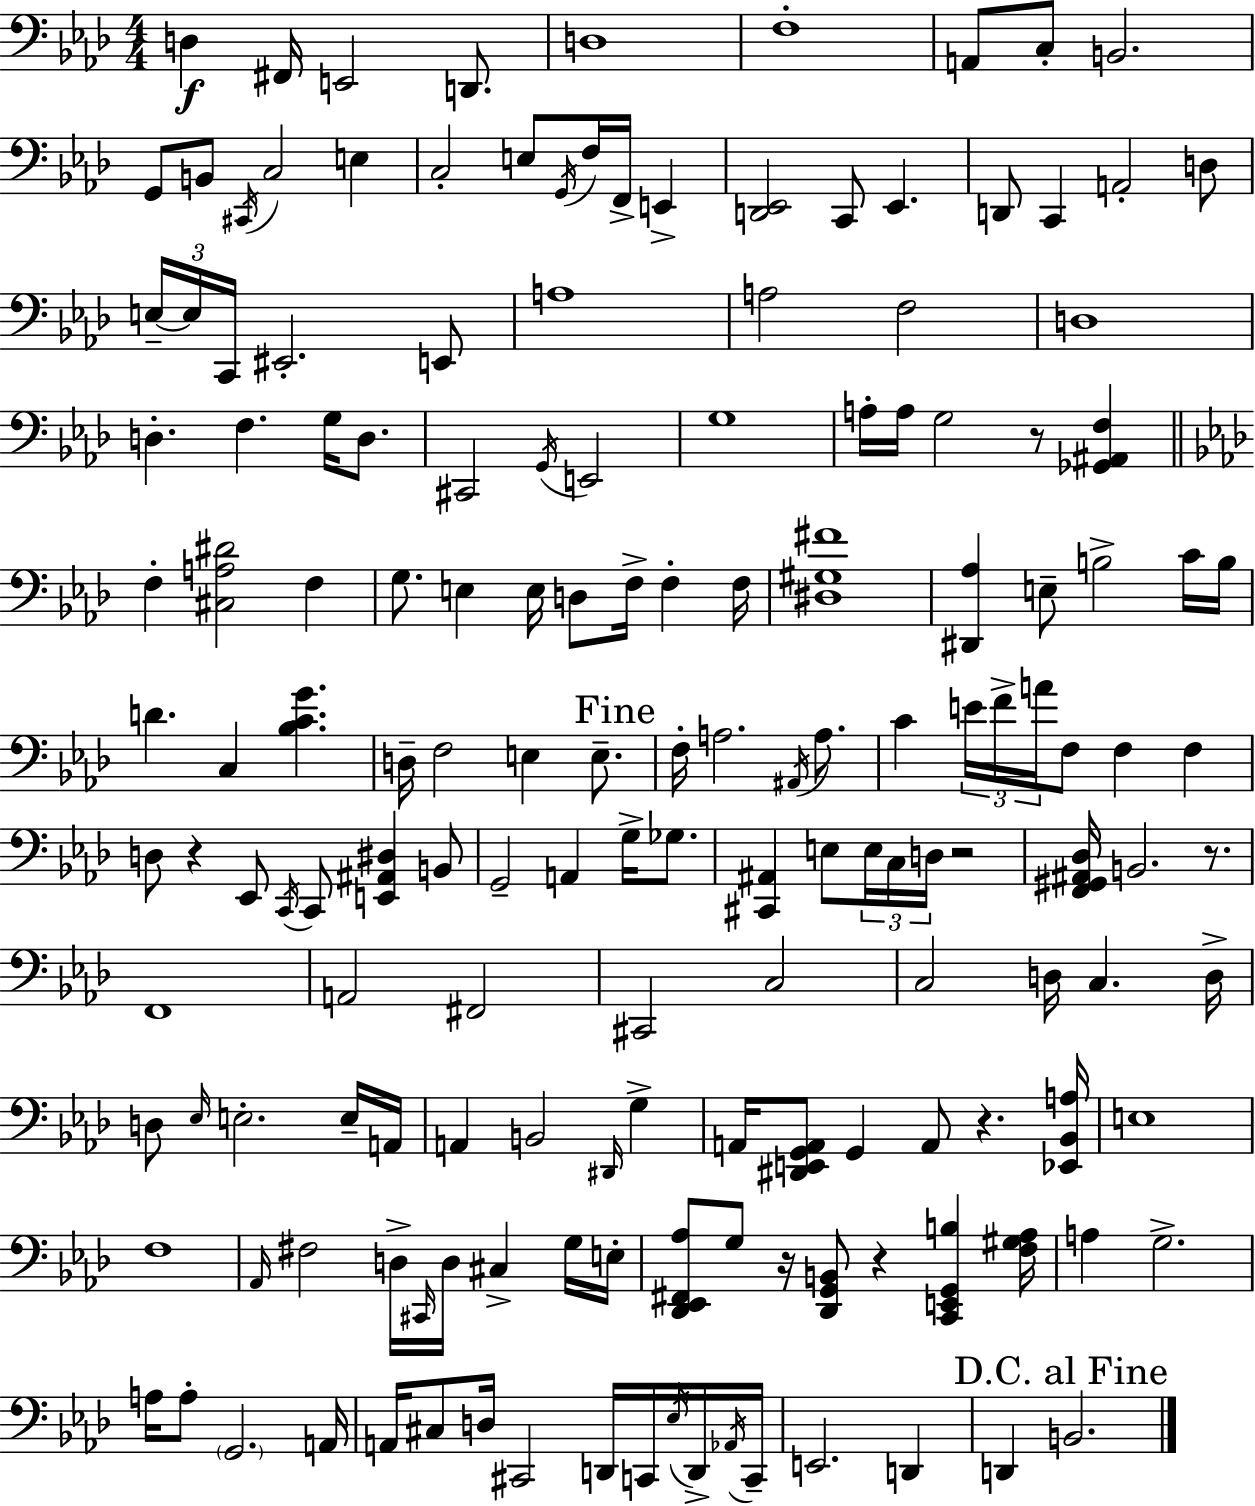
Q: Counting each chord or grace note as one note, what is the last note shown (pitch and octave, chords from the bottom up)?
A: B2